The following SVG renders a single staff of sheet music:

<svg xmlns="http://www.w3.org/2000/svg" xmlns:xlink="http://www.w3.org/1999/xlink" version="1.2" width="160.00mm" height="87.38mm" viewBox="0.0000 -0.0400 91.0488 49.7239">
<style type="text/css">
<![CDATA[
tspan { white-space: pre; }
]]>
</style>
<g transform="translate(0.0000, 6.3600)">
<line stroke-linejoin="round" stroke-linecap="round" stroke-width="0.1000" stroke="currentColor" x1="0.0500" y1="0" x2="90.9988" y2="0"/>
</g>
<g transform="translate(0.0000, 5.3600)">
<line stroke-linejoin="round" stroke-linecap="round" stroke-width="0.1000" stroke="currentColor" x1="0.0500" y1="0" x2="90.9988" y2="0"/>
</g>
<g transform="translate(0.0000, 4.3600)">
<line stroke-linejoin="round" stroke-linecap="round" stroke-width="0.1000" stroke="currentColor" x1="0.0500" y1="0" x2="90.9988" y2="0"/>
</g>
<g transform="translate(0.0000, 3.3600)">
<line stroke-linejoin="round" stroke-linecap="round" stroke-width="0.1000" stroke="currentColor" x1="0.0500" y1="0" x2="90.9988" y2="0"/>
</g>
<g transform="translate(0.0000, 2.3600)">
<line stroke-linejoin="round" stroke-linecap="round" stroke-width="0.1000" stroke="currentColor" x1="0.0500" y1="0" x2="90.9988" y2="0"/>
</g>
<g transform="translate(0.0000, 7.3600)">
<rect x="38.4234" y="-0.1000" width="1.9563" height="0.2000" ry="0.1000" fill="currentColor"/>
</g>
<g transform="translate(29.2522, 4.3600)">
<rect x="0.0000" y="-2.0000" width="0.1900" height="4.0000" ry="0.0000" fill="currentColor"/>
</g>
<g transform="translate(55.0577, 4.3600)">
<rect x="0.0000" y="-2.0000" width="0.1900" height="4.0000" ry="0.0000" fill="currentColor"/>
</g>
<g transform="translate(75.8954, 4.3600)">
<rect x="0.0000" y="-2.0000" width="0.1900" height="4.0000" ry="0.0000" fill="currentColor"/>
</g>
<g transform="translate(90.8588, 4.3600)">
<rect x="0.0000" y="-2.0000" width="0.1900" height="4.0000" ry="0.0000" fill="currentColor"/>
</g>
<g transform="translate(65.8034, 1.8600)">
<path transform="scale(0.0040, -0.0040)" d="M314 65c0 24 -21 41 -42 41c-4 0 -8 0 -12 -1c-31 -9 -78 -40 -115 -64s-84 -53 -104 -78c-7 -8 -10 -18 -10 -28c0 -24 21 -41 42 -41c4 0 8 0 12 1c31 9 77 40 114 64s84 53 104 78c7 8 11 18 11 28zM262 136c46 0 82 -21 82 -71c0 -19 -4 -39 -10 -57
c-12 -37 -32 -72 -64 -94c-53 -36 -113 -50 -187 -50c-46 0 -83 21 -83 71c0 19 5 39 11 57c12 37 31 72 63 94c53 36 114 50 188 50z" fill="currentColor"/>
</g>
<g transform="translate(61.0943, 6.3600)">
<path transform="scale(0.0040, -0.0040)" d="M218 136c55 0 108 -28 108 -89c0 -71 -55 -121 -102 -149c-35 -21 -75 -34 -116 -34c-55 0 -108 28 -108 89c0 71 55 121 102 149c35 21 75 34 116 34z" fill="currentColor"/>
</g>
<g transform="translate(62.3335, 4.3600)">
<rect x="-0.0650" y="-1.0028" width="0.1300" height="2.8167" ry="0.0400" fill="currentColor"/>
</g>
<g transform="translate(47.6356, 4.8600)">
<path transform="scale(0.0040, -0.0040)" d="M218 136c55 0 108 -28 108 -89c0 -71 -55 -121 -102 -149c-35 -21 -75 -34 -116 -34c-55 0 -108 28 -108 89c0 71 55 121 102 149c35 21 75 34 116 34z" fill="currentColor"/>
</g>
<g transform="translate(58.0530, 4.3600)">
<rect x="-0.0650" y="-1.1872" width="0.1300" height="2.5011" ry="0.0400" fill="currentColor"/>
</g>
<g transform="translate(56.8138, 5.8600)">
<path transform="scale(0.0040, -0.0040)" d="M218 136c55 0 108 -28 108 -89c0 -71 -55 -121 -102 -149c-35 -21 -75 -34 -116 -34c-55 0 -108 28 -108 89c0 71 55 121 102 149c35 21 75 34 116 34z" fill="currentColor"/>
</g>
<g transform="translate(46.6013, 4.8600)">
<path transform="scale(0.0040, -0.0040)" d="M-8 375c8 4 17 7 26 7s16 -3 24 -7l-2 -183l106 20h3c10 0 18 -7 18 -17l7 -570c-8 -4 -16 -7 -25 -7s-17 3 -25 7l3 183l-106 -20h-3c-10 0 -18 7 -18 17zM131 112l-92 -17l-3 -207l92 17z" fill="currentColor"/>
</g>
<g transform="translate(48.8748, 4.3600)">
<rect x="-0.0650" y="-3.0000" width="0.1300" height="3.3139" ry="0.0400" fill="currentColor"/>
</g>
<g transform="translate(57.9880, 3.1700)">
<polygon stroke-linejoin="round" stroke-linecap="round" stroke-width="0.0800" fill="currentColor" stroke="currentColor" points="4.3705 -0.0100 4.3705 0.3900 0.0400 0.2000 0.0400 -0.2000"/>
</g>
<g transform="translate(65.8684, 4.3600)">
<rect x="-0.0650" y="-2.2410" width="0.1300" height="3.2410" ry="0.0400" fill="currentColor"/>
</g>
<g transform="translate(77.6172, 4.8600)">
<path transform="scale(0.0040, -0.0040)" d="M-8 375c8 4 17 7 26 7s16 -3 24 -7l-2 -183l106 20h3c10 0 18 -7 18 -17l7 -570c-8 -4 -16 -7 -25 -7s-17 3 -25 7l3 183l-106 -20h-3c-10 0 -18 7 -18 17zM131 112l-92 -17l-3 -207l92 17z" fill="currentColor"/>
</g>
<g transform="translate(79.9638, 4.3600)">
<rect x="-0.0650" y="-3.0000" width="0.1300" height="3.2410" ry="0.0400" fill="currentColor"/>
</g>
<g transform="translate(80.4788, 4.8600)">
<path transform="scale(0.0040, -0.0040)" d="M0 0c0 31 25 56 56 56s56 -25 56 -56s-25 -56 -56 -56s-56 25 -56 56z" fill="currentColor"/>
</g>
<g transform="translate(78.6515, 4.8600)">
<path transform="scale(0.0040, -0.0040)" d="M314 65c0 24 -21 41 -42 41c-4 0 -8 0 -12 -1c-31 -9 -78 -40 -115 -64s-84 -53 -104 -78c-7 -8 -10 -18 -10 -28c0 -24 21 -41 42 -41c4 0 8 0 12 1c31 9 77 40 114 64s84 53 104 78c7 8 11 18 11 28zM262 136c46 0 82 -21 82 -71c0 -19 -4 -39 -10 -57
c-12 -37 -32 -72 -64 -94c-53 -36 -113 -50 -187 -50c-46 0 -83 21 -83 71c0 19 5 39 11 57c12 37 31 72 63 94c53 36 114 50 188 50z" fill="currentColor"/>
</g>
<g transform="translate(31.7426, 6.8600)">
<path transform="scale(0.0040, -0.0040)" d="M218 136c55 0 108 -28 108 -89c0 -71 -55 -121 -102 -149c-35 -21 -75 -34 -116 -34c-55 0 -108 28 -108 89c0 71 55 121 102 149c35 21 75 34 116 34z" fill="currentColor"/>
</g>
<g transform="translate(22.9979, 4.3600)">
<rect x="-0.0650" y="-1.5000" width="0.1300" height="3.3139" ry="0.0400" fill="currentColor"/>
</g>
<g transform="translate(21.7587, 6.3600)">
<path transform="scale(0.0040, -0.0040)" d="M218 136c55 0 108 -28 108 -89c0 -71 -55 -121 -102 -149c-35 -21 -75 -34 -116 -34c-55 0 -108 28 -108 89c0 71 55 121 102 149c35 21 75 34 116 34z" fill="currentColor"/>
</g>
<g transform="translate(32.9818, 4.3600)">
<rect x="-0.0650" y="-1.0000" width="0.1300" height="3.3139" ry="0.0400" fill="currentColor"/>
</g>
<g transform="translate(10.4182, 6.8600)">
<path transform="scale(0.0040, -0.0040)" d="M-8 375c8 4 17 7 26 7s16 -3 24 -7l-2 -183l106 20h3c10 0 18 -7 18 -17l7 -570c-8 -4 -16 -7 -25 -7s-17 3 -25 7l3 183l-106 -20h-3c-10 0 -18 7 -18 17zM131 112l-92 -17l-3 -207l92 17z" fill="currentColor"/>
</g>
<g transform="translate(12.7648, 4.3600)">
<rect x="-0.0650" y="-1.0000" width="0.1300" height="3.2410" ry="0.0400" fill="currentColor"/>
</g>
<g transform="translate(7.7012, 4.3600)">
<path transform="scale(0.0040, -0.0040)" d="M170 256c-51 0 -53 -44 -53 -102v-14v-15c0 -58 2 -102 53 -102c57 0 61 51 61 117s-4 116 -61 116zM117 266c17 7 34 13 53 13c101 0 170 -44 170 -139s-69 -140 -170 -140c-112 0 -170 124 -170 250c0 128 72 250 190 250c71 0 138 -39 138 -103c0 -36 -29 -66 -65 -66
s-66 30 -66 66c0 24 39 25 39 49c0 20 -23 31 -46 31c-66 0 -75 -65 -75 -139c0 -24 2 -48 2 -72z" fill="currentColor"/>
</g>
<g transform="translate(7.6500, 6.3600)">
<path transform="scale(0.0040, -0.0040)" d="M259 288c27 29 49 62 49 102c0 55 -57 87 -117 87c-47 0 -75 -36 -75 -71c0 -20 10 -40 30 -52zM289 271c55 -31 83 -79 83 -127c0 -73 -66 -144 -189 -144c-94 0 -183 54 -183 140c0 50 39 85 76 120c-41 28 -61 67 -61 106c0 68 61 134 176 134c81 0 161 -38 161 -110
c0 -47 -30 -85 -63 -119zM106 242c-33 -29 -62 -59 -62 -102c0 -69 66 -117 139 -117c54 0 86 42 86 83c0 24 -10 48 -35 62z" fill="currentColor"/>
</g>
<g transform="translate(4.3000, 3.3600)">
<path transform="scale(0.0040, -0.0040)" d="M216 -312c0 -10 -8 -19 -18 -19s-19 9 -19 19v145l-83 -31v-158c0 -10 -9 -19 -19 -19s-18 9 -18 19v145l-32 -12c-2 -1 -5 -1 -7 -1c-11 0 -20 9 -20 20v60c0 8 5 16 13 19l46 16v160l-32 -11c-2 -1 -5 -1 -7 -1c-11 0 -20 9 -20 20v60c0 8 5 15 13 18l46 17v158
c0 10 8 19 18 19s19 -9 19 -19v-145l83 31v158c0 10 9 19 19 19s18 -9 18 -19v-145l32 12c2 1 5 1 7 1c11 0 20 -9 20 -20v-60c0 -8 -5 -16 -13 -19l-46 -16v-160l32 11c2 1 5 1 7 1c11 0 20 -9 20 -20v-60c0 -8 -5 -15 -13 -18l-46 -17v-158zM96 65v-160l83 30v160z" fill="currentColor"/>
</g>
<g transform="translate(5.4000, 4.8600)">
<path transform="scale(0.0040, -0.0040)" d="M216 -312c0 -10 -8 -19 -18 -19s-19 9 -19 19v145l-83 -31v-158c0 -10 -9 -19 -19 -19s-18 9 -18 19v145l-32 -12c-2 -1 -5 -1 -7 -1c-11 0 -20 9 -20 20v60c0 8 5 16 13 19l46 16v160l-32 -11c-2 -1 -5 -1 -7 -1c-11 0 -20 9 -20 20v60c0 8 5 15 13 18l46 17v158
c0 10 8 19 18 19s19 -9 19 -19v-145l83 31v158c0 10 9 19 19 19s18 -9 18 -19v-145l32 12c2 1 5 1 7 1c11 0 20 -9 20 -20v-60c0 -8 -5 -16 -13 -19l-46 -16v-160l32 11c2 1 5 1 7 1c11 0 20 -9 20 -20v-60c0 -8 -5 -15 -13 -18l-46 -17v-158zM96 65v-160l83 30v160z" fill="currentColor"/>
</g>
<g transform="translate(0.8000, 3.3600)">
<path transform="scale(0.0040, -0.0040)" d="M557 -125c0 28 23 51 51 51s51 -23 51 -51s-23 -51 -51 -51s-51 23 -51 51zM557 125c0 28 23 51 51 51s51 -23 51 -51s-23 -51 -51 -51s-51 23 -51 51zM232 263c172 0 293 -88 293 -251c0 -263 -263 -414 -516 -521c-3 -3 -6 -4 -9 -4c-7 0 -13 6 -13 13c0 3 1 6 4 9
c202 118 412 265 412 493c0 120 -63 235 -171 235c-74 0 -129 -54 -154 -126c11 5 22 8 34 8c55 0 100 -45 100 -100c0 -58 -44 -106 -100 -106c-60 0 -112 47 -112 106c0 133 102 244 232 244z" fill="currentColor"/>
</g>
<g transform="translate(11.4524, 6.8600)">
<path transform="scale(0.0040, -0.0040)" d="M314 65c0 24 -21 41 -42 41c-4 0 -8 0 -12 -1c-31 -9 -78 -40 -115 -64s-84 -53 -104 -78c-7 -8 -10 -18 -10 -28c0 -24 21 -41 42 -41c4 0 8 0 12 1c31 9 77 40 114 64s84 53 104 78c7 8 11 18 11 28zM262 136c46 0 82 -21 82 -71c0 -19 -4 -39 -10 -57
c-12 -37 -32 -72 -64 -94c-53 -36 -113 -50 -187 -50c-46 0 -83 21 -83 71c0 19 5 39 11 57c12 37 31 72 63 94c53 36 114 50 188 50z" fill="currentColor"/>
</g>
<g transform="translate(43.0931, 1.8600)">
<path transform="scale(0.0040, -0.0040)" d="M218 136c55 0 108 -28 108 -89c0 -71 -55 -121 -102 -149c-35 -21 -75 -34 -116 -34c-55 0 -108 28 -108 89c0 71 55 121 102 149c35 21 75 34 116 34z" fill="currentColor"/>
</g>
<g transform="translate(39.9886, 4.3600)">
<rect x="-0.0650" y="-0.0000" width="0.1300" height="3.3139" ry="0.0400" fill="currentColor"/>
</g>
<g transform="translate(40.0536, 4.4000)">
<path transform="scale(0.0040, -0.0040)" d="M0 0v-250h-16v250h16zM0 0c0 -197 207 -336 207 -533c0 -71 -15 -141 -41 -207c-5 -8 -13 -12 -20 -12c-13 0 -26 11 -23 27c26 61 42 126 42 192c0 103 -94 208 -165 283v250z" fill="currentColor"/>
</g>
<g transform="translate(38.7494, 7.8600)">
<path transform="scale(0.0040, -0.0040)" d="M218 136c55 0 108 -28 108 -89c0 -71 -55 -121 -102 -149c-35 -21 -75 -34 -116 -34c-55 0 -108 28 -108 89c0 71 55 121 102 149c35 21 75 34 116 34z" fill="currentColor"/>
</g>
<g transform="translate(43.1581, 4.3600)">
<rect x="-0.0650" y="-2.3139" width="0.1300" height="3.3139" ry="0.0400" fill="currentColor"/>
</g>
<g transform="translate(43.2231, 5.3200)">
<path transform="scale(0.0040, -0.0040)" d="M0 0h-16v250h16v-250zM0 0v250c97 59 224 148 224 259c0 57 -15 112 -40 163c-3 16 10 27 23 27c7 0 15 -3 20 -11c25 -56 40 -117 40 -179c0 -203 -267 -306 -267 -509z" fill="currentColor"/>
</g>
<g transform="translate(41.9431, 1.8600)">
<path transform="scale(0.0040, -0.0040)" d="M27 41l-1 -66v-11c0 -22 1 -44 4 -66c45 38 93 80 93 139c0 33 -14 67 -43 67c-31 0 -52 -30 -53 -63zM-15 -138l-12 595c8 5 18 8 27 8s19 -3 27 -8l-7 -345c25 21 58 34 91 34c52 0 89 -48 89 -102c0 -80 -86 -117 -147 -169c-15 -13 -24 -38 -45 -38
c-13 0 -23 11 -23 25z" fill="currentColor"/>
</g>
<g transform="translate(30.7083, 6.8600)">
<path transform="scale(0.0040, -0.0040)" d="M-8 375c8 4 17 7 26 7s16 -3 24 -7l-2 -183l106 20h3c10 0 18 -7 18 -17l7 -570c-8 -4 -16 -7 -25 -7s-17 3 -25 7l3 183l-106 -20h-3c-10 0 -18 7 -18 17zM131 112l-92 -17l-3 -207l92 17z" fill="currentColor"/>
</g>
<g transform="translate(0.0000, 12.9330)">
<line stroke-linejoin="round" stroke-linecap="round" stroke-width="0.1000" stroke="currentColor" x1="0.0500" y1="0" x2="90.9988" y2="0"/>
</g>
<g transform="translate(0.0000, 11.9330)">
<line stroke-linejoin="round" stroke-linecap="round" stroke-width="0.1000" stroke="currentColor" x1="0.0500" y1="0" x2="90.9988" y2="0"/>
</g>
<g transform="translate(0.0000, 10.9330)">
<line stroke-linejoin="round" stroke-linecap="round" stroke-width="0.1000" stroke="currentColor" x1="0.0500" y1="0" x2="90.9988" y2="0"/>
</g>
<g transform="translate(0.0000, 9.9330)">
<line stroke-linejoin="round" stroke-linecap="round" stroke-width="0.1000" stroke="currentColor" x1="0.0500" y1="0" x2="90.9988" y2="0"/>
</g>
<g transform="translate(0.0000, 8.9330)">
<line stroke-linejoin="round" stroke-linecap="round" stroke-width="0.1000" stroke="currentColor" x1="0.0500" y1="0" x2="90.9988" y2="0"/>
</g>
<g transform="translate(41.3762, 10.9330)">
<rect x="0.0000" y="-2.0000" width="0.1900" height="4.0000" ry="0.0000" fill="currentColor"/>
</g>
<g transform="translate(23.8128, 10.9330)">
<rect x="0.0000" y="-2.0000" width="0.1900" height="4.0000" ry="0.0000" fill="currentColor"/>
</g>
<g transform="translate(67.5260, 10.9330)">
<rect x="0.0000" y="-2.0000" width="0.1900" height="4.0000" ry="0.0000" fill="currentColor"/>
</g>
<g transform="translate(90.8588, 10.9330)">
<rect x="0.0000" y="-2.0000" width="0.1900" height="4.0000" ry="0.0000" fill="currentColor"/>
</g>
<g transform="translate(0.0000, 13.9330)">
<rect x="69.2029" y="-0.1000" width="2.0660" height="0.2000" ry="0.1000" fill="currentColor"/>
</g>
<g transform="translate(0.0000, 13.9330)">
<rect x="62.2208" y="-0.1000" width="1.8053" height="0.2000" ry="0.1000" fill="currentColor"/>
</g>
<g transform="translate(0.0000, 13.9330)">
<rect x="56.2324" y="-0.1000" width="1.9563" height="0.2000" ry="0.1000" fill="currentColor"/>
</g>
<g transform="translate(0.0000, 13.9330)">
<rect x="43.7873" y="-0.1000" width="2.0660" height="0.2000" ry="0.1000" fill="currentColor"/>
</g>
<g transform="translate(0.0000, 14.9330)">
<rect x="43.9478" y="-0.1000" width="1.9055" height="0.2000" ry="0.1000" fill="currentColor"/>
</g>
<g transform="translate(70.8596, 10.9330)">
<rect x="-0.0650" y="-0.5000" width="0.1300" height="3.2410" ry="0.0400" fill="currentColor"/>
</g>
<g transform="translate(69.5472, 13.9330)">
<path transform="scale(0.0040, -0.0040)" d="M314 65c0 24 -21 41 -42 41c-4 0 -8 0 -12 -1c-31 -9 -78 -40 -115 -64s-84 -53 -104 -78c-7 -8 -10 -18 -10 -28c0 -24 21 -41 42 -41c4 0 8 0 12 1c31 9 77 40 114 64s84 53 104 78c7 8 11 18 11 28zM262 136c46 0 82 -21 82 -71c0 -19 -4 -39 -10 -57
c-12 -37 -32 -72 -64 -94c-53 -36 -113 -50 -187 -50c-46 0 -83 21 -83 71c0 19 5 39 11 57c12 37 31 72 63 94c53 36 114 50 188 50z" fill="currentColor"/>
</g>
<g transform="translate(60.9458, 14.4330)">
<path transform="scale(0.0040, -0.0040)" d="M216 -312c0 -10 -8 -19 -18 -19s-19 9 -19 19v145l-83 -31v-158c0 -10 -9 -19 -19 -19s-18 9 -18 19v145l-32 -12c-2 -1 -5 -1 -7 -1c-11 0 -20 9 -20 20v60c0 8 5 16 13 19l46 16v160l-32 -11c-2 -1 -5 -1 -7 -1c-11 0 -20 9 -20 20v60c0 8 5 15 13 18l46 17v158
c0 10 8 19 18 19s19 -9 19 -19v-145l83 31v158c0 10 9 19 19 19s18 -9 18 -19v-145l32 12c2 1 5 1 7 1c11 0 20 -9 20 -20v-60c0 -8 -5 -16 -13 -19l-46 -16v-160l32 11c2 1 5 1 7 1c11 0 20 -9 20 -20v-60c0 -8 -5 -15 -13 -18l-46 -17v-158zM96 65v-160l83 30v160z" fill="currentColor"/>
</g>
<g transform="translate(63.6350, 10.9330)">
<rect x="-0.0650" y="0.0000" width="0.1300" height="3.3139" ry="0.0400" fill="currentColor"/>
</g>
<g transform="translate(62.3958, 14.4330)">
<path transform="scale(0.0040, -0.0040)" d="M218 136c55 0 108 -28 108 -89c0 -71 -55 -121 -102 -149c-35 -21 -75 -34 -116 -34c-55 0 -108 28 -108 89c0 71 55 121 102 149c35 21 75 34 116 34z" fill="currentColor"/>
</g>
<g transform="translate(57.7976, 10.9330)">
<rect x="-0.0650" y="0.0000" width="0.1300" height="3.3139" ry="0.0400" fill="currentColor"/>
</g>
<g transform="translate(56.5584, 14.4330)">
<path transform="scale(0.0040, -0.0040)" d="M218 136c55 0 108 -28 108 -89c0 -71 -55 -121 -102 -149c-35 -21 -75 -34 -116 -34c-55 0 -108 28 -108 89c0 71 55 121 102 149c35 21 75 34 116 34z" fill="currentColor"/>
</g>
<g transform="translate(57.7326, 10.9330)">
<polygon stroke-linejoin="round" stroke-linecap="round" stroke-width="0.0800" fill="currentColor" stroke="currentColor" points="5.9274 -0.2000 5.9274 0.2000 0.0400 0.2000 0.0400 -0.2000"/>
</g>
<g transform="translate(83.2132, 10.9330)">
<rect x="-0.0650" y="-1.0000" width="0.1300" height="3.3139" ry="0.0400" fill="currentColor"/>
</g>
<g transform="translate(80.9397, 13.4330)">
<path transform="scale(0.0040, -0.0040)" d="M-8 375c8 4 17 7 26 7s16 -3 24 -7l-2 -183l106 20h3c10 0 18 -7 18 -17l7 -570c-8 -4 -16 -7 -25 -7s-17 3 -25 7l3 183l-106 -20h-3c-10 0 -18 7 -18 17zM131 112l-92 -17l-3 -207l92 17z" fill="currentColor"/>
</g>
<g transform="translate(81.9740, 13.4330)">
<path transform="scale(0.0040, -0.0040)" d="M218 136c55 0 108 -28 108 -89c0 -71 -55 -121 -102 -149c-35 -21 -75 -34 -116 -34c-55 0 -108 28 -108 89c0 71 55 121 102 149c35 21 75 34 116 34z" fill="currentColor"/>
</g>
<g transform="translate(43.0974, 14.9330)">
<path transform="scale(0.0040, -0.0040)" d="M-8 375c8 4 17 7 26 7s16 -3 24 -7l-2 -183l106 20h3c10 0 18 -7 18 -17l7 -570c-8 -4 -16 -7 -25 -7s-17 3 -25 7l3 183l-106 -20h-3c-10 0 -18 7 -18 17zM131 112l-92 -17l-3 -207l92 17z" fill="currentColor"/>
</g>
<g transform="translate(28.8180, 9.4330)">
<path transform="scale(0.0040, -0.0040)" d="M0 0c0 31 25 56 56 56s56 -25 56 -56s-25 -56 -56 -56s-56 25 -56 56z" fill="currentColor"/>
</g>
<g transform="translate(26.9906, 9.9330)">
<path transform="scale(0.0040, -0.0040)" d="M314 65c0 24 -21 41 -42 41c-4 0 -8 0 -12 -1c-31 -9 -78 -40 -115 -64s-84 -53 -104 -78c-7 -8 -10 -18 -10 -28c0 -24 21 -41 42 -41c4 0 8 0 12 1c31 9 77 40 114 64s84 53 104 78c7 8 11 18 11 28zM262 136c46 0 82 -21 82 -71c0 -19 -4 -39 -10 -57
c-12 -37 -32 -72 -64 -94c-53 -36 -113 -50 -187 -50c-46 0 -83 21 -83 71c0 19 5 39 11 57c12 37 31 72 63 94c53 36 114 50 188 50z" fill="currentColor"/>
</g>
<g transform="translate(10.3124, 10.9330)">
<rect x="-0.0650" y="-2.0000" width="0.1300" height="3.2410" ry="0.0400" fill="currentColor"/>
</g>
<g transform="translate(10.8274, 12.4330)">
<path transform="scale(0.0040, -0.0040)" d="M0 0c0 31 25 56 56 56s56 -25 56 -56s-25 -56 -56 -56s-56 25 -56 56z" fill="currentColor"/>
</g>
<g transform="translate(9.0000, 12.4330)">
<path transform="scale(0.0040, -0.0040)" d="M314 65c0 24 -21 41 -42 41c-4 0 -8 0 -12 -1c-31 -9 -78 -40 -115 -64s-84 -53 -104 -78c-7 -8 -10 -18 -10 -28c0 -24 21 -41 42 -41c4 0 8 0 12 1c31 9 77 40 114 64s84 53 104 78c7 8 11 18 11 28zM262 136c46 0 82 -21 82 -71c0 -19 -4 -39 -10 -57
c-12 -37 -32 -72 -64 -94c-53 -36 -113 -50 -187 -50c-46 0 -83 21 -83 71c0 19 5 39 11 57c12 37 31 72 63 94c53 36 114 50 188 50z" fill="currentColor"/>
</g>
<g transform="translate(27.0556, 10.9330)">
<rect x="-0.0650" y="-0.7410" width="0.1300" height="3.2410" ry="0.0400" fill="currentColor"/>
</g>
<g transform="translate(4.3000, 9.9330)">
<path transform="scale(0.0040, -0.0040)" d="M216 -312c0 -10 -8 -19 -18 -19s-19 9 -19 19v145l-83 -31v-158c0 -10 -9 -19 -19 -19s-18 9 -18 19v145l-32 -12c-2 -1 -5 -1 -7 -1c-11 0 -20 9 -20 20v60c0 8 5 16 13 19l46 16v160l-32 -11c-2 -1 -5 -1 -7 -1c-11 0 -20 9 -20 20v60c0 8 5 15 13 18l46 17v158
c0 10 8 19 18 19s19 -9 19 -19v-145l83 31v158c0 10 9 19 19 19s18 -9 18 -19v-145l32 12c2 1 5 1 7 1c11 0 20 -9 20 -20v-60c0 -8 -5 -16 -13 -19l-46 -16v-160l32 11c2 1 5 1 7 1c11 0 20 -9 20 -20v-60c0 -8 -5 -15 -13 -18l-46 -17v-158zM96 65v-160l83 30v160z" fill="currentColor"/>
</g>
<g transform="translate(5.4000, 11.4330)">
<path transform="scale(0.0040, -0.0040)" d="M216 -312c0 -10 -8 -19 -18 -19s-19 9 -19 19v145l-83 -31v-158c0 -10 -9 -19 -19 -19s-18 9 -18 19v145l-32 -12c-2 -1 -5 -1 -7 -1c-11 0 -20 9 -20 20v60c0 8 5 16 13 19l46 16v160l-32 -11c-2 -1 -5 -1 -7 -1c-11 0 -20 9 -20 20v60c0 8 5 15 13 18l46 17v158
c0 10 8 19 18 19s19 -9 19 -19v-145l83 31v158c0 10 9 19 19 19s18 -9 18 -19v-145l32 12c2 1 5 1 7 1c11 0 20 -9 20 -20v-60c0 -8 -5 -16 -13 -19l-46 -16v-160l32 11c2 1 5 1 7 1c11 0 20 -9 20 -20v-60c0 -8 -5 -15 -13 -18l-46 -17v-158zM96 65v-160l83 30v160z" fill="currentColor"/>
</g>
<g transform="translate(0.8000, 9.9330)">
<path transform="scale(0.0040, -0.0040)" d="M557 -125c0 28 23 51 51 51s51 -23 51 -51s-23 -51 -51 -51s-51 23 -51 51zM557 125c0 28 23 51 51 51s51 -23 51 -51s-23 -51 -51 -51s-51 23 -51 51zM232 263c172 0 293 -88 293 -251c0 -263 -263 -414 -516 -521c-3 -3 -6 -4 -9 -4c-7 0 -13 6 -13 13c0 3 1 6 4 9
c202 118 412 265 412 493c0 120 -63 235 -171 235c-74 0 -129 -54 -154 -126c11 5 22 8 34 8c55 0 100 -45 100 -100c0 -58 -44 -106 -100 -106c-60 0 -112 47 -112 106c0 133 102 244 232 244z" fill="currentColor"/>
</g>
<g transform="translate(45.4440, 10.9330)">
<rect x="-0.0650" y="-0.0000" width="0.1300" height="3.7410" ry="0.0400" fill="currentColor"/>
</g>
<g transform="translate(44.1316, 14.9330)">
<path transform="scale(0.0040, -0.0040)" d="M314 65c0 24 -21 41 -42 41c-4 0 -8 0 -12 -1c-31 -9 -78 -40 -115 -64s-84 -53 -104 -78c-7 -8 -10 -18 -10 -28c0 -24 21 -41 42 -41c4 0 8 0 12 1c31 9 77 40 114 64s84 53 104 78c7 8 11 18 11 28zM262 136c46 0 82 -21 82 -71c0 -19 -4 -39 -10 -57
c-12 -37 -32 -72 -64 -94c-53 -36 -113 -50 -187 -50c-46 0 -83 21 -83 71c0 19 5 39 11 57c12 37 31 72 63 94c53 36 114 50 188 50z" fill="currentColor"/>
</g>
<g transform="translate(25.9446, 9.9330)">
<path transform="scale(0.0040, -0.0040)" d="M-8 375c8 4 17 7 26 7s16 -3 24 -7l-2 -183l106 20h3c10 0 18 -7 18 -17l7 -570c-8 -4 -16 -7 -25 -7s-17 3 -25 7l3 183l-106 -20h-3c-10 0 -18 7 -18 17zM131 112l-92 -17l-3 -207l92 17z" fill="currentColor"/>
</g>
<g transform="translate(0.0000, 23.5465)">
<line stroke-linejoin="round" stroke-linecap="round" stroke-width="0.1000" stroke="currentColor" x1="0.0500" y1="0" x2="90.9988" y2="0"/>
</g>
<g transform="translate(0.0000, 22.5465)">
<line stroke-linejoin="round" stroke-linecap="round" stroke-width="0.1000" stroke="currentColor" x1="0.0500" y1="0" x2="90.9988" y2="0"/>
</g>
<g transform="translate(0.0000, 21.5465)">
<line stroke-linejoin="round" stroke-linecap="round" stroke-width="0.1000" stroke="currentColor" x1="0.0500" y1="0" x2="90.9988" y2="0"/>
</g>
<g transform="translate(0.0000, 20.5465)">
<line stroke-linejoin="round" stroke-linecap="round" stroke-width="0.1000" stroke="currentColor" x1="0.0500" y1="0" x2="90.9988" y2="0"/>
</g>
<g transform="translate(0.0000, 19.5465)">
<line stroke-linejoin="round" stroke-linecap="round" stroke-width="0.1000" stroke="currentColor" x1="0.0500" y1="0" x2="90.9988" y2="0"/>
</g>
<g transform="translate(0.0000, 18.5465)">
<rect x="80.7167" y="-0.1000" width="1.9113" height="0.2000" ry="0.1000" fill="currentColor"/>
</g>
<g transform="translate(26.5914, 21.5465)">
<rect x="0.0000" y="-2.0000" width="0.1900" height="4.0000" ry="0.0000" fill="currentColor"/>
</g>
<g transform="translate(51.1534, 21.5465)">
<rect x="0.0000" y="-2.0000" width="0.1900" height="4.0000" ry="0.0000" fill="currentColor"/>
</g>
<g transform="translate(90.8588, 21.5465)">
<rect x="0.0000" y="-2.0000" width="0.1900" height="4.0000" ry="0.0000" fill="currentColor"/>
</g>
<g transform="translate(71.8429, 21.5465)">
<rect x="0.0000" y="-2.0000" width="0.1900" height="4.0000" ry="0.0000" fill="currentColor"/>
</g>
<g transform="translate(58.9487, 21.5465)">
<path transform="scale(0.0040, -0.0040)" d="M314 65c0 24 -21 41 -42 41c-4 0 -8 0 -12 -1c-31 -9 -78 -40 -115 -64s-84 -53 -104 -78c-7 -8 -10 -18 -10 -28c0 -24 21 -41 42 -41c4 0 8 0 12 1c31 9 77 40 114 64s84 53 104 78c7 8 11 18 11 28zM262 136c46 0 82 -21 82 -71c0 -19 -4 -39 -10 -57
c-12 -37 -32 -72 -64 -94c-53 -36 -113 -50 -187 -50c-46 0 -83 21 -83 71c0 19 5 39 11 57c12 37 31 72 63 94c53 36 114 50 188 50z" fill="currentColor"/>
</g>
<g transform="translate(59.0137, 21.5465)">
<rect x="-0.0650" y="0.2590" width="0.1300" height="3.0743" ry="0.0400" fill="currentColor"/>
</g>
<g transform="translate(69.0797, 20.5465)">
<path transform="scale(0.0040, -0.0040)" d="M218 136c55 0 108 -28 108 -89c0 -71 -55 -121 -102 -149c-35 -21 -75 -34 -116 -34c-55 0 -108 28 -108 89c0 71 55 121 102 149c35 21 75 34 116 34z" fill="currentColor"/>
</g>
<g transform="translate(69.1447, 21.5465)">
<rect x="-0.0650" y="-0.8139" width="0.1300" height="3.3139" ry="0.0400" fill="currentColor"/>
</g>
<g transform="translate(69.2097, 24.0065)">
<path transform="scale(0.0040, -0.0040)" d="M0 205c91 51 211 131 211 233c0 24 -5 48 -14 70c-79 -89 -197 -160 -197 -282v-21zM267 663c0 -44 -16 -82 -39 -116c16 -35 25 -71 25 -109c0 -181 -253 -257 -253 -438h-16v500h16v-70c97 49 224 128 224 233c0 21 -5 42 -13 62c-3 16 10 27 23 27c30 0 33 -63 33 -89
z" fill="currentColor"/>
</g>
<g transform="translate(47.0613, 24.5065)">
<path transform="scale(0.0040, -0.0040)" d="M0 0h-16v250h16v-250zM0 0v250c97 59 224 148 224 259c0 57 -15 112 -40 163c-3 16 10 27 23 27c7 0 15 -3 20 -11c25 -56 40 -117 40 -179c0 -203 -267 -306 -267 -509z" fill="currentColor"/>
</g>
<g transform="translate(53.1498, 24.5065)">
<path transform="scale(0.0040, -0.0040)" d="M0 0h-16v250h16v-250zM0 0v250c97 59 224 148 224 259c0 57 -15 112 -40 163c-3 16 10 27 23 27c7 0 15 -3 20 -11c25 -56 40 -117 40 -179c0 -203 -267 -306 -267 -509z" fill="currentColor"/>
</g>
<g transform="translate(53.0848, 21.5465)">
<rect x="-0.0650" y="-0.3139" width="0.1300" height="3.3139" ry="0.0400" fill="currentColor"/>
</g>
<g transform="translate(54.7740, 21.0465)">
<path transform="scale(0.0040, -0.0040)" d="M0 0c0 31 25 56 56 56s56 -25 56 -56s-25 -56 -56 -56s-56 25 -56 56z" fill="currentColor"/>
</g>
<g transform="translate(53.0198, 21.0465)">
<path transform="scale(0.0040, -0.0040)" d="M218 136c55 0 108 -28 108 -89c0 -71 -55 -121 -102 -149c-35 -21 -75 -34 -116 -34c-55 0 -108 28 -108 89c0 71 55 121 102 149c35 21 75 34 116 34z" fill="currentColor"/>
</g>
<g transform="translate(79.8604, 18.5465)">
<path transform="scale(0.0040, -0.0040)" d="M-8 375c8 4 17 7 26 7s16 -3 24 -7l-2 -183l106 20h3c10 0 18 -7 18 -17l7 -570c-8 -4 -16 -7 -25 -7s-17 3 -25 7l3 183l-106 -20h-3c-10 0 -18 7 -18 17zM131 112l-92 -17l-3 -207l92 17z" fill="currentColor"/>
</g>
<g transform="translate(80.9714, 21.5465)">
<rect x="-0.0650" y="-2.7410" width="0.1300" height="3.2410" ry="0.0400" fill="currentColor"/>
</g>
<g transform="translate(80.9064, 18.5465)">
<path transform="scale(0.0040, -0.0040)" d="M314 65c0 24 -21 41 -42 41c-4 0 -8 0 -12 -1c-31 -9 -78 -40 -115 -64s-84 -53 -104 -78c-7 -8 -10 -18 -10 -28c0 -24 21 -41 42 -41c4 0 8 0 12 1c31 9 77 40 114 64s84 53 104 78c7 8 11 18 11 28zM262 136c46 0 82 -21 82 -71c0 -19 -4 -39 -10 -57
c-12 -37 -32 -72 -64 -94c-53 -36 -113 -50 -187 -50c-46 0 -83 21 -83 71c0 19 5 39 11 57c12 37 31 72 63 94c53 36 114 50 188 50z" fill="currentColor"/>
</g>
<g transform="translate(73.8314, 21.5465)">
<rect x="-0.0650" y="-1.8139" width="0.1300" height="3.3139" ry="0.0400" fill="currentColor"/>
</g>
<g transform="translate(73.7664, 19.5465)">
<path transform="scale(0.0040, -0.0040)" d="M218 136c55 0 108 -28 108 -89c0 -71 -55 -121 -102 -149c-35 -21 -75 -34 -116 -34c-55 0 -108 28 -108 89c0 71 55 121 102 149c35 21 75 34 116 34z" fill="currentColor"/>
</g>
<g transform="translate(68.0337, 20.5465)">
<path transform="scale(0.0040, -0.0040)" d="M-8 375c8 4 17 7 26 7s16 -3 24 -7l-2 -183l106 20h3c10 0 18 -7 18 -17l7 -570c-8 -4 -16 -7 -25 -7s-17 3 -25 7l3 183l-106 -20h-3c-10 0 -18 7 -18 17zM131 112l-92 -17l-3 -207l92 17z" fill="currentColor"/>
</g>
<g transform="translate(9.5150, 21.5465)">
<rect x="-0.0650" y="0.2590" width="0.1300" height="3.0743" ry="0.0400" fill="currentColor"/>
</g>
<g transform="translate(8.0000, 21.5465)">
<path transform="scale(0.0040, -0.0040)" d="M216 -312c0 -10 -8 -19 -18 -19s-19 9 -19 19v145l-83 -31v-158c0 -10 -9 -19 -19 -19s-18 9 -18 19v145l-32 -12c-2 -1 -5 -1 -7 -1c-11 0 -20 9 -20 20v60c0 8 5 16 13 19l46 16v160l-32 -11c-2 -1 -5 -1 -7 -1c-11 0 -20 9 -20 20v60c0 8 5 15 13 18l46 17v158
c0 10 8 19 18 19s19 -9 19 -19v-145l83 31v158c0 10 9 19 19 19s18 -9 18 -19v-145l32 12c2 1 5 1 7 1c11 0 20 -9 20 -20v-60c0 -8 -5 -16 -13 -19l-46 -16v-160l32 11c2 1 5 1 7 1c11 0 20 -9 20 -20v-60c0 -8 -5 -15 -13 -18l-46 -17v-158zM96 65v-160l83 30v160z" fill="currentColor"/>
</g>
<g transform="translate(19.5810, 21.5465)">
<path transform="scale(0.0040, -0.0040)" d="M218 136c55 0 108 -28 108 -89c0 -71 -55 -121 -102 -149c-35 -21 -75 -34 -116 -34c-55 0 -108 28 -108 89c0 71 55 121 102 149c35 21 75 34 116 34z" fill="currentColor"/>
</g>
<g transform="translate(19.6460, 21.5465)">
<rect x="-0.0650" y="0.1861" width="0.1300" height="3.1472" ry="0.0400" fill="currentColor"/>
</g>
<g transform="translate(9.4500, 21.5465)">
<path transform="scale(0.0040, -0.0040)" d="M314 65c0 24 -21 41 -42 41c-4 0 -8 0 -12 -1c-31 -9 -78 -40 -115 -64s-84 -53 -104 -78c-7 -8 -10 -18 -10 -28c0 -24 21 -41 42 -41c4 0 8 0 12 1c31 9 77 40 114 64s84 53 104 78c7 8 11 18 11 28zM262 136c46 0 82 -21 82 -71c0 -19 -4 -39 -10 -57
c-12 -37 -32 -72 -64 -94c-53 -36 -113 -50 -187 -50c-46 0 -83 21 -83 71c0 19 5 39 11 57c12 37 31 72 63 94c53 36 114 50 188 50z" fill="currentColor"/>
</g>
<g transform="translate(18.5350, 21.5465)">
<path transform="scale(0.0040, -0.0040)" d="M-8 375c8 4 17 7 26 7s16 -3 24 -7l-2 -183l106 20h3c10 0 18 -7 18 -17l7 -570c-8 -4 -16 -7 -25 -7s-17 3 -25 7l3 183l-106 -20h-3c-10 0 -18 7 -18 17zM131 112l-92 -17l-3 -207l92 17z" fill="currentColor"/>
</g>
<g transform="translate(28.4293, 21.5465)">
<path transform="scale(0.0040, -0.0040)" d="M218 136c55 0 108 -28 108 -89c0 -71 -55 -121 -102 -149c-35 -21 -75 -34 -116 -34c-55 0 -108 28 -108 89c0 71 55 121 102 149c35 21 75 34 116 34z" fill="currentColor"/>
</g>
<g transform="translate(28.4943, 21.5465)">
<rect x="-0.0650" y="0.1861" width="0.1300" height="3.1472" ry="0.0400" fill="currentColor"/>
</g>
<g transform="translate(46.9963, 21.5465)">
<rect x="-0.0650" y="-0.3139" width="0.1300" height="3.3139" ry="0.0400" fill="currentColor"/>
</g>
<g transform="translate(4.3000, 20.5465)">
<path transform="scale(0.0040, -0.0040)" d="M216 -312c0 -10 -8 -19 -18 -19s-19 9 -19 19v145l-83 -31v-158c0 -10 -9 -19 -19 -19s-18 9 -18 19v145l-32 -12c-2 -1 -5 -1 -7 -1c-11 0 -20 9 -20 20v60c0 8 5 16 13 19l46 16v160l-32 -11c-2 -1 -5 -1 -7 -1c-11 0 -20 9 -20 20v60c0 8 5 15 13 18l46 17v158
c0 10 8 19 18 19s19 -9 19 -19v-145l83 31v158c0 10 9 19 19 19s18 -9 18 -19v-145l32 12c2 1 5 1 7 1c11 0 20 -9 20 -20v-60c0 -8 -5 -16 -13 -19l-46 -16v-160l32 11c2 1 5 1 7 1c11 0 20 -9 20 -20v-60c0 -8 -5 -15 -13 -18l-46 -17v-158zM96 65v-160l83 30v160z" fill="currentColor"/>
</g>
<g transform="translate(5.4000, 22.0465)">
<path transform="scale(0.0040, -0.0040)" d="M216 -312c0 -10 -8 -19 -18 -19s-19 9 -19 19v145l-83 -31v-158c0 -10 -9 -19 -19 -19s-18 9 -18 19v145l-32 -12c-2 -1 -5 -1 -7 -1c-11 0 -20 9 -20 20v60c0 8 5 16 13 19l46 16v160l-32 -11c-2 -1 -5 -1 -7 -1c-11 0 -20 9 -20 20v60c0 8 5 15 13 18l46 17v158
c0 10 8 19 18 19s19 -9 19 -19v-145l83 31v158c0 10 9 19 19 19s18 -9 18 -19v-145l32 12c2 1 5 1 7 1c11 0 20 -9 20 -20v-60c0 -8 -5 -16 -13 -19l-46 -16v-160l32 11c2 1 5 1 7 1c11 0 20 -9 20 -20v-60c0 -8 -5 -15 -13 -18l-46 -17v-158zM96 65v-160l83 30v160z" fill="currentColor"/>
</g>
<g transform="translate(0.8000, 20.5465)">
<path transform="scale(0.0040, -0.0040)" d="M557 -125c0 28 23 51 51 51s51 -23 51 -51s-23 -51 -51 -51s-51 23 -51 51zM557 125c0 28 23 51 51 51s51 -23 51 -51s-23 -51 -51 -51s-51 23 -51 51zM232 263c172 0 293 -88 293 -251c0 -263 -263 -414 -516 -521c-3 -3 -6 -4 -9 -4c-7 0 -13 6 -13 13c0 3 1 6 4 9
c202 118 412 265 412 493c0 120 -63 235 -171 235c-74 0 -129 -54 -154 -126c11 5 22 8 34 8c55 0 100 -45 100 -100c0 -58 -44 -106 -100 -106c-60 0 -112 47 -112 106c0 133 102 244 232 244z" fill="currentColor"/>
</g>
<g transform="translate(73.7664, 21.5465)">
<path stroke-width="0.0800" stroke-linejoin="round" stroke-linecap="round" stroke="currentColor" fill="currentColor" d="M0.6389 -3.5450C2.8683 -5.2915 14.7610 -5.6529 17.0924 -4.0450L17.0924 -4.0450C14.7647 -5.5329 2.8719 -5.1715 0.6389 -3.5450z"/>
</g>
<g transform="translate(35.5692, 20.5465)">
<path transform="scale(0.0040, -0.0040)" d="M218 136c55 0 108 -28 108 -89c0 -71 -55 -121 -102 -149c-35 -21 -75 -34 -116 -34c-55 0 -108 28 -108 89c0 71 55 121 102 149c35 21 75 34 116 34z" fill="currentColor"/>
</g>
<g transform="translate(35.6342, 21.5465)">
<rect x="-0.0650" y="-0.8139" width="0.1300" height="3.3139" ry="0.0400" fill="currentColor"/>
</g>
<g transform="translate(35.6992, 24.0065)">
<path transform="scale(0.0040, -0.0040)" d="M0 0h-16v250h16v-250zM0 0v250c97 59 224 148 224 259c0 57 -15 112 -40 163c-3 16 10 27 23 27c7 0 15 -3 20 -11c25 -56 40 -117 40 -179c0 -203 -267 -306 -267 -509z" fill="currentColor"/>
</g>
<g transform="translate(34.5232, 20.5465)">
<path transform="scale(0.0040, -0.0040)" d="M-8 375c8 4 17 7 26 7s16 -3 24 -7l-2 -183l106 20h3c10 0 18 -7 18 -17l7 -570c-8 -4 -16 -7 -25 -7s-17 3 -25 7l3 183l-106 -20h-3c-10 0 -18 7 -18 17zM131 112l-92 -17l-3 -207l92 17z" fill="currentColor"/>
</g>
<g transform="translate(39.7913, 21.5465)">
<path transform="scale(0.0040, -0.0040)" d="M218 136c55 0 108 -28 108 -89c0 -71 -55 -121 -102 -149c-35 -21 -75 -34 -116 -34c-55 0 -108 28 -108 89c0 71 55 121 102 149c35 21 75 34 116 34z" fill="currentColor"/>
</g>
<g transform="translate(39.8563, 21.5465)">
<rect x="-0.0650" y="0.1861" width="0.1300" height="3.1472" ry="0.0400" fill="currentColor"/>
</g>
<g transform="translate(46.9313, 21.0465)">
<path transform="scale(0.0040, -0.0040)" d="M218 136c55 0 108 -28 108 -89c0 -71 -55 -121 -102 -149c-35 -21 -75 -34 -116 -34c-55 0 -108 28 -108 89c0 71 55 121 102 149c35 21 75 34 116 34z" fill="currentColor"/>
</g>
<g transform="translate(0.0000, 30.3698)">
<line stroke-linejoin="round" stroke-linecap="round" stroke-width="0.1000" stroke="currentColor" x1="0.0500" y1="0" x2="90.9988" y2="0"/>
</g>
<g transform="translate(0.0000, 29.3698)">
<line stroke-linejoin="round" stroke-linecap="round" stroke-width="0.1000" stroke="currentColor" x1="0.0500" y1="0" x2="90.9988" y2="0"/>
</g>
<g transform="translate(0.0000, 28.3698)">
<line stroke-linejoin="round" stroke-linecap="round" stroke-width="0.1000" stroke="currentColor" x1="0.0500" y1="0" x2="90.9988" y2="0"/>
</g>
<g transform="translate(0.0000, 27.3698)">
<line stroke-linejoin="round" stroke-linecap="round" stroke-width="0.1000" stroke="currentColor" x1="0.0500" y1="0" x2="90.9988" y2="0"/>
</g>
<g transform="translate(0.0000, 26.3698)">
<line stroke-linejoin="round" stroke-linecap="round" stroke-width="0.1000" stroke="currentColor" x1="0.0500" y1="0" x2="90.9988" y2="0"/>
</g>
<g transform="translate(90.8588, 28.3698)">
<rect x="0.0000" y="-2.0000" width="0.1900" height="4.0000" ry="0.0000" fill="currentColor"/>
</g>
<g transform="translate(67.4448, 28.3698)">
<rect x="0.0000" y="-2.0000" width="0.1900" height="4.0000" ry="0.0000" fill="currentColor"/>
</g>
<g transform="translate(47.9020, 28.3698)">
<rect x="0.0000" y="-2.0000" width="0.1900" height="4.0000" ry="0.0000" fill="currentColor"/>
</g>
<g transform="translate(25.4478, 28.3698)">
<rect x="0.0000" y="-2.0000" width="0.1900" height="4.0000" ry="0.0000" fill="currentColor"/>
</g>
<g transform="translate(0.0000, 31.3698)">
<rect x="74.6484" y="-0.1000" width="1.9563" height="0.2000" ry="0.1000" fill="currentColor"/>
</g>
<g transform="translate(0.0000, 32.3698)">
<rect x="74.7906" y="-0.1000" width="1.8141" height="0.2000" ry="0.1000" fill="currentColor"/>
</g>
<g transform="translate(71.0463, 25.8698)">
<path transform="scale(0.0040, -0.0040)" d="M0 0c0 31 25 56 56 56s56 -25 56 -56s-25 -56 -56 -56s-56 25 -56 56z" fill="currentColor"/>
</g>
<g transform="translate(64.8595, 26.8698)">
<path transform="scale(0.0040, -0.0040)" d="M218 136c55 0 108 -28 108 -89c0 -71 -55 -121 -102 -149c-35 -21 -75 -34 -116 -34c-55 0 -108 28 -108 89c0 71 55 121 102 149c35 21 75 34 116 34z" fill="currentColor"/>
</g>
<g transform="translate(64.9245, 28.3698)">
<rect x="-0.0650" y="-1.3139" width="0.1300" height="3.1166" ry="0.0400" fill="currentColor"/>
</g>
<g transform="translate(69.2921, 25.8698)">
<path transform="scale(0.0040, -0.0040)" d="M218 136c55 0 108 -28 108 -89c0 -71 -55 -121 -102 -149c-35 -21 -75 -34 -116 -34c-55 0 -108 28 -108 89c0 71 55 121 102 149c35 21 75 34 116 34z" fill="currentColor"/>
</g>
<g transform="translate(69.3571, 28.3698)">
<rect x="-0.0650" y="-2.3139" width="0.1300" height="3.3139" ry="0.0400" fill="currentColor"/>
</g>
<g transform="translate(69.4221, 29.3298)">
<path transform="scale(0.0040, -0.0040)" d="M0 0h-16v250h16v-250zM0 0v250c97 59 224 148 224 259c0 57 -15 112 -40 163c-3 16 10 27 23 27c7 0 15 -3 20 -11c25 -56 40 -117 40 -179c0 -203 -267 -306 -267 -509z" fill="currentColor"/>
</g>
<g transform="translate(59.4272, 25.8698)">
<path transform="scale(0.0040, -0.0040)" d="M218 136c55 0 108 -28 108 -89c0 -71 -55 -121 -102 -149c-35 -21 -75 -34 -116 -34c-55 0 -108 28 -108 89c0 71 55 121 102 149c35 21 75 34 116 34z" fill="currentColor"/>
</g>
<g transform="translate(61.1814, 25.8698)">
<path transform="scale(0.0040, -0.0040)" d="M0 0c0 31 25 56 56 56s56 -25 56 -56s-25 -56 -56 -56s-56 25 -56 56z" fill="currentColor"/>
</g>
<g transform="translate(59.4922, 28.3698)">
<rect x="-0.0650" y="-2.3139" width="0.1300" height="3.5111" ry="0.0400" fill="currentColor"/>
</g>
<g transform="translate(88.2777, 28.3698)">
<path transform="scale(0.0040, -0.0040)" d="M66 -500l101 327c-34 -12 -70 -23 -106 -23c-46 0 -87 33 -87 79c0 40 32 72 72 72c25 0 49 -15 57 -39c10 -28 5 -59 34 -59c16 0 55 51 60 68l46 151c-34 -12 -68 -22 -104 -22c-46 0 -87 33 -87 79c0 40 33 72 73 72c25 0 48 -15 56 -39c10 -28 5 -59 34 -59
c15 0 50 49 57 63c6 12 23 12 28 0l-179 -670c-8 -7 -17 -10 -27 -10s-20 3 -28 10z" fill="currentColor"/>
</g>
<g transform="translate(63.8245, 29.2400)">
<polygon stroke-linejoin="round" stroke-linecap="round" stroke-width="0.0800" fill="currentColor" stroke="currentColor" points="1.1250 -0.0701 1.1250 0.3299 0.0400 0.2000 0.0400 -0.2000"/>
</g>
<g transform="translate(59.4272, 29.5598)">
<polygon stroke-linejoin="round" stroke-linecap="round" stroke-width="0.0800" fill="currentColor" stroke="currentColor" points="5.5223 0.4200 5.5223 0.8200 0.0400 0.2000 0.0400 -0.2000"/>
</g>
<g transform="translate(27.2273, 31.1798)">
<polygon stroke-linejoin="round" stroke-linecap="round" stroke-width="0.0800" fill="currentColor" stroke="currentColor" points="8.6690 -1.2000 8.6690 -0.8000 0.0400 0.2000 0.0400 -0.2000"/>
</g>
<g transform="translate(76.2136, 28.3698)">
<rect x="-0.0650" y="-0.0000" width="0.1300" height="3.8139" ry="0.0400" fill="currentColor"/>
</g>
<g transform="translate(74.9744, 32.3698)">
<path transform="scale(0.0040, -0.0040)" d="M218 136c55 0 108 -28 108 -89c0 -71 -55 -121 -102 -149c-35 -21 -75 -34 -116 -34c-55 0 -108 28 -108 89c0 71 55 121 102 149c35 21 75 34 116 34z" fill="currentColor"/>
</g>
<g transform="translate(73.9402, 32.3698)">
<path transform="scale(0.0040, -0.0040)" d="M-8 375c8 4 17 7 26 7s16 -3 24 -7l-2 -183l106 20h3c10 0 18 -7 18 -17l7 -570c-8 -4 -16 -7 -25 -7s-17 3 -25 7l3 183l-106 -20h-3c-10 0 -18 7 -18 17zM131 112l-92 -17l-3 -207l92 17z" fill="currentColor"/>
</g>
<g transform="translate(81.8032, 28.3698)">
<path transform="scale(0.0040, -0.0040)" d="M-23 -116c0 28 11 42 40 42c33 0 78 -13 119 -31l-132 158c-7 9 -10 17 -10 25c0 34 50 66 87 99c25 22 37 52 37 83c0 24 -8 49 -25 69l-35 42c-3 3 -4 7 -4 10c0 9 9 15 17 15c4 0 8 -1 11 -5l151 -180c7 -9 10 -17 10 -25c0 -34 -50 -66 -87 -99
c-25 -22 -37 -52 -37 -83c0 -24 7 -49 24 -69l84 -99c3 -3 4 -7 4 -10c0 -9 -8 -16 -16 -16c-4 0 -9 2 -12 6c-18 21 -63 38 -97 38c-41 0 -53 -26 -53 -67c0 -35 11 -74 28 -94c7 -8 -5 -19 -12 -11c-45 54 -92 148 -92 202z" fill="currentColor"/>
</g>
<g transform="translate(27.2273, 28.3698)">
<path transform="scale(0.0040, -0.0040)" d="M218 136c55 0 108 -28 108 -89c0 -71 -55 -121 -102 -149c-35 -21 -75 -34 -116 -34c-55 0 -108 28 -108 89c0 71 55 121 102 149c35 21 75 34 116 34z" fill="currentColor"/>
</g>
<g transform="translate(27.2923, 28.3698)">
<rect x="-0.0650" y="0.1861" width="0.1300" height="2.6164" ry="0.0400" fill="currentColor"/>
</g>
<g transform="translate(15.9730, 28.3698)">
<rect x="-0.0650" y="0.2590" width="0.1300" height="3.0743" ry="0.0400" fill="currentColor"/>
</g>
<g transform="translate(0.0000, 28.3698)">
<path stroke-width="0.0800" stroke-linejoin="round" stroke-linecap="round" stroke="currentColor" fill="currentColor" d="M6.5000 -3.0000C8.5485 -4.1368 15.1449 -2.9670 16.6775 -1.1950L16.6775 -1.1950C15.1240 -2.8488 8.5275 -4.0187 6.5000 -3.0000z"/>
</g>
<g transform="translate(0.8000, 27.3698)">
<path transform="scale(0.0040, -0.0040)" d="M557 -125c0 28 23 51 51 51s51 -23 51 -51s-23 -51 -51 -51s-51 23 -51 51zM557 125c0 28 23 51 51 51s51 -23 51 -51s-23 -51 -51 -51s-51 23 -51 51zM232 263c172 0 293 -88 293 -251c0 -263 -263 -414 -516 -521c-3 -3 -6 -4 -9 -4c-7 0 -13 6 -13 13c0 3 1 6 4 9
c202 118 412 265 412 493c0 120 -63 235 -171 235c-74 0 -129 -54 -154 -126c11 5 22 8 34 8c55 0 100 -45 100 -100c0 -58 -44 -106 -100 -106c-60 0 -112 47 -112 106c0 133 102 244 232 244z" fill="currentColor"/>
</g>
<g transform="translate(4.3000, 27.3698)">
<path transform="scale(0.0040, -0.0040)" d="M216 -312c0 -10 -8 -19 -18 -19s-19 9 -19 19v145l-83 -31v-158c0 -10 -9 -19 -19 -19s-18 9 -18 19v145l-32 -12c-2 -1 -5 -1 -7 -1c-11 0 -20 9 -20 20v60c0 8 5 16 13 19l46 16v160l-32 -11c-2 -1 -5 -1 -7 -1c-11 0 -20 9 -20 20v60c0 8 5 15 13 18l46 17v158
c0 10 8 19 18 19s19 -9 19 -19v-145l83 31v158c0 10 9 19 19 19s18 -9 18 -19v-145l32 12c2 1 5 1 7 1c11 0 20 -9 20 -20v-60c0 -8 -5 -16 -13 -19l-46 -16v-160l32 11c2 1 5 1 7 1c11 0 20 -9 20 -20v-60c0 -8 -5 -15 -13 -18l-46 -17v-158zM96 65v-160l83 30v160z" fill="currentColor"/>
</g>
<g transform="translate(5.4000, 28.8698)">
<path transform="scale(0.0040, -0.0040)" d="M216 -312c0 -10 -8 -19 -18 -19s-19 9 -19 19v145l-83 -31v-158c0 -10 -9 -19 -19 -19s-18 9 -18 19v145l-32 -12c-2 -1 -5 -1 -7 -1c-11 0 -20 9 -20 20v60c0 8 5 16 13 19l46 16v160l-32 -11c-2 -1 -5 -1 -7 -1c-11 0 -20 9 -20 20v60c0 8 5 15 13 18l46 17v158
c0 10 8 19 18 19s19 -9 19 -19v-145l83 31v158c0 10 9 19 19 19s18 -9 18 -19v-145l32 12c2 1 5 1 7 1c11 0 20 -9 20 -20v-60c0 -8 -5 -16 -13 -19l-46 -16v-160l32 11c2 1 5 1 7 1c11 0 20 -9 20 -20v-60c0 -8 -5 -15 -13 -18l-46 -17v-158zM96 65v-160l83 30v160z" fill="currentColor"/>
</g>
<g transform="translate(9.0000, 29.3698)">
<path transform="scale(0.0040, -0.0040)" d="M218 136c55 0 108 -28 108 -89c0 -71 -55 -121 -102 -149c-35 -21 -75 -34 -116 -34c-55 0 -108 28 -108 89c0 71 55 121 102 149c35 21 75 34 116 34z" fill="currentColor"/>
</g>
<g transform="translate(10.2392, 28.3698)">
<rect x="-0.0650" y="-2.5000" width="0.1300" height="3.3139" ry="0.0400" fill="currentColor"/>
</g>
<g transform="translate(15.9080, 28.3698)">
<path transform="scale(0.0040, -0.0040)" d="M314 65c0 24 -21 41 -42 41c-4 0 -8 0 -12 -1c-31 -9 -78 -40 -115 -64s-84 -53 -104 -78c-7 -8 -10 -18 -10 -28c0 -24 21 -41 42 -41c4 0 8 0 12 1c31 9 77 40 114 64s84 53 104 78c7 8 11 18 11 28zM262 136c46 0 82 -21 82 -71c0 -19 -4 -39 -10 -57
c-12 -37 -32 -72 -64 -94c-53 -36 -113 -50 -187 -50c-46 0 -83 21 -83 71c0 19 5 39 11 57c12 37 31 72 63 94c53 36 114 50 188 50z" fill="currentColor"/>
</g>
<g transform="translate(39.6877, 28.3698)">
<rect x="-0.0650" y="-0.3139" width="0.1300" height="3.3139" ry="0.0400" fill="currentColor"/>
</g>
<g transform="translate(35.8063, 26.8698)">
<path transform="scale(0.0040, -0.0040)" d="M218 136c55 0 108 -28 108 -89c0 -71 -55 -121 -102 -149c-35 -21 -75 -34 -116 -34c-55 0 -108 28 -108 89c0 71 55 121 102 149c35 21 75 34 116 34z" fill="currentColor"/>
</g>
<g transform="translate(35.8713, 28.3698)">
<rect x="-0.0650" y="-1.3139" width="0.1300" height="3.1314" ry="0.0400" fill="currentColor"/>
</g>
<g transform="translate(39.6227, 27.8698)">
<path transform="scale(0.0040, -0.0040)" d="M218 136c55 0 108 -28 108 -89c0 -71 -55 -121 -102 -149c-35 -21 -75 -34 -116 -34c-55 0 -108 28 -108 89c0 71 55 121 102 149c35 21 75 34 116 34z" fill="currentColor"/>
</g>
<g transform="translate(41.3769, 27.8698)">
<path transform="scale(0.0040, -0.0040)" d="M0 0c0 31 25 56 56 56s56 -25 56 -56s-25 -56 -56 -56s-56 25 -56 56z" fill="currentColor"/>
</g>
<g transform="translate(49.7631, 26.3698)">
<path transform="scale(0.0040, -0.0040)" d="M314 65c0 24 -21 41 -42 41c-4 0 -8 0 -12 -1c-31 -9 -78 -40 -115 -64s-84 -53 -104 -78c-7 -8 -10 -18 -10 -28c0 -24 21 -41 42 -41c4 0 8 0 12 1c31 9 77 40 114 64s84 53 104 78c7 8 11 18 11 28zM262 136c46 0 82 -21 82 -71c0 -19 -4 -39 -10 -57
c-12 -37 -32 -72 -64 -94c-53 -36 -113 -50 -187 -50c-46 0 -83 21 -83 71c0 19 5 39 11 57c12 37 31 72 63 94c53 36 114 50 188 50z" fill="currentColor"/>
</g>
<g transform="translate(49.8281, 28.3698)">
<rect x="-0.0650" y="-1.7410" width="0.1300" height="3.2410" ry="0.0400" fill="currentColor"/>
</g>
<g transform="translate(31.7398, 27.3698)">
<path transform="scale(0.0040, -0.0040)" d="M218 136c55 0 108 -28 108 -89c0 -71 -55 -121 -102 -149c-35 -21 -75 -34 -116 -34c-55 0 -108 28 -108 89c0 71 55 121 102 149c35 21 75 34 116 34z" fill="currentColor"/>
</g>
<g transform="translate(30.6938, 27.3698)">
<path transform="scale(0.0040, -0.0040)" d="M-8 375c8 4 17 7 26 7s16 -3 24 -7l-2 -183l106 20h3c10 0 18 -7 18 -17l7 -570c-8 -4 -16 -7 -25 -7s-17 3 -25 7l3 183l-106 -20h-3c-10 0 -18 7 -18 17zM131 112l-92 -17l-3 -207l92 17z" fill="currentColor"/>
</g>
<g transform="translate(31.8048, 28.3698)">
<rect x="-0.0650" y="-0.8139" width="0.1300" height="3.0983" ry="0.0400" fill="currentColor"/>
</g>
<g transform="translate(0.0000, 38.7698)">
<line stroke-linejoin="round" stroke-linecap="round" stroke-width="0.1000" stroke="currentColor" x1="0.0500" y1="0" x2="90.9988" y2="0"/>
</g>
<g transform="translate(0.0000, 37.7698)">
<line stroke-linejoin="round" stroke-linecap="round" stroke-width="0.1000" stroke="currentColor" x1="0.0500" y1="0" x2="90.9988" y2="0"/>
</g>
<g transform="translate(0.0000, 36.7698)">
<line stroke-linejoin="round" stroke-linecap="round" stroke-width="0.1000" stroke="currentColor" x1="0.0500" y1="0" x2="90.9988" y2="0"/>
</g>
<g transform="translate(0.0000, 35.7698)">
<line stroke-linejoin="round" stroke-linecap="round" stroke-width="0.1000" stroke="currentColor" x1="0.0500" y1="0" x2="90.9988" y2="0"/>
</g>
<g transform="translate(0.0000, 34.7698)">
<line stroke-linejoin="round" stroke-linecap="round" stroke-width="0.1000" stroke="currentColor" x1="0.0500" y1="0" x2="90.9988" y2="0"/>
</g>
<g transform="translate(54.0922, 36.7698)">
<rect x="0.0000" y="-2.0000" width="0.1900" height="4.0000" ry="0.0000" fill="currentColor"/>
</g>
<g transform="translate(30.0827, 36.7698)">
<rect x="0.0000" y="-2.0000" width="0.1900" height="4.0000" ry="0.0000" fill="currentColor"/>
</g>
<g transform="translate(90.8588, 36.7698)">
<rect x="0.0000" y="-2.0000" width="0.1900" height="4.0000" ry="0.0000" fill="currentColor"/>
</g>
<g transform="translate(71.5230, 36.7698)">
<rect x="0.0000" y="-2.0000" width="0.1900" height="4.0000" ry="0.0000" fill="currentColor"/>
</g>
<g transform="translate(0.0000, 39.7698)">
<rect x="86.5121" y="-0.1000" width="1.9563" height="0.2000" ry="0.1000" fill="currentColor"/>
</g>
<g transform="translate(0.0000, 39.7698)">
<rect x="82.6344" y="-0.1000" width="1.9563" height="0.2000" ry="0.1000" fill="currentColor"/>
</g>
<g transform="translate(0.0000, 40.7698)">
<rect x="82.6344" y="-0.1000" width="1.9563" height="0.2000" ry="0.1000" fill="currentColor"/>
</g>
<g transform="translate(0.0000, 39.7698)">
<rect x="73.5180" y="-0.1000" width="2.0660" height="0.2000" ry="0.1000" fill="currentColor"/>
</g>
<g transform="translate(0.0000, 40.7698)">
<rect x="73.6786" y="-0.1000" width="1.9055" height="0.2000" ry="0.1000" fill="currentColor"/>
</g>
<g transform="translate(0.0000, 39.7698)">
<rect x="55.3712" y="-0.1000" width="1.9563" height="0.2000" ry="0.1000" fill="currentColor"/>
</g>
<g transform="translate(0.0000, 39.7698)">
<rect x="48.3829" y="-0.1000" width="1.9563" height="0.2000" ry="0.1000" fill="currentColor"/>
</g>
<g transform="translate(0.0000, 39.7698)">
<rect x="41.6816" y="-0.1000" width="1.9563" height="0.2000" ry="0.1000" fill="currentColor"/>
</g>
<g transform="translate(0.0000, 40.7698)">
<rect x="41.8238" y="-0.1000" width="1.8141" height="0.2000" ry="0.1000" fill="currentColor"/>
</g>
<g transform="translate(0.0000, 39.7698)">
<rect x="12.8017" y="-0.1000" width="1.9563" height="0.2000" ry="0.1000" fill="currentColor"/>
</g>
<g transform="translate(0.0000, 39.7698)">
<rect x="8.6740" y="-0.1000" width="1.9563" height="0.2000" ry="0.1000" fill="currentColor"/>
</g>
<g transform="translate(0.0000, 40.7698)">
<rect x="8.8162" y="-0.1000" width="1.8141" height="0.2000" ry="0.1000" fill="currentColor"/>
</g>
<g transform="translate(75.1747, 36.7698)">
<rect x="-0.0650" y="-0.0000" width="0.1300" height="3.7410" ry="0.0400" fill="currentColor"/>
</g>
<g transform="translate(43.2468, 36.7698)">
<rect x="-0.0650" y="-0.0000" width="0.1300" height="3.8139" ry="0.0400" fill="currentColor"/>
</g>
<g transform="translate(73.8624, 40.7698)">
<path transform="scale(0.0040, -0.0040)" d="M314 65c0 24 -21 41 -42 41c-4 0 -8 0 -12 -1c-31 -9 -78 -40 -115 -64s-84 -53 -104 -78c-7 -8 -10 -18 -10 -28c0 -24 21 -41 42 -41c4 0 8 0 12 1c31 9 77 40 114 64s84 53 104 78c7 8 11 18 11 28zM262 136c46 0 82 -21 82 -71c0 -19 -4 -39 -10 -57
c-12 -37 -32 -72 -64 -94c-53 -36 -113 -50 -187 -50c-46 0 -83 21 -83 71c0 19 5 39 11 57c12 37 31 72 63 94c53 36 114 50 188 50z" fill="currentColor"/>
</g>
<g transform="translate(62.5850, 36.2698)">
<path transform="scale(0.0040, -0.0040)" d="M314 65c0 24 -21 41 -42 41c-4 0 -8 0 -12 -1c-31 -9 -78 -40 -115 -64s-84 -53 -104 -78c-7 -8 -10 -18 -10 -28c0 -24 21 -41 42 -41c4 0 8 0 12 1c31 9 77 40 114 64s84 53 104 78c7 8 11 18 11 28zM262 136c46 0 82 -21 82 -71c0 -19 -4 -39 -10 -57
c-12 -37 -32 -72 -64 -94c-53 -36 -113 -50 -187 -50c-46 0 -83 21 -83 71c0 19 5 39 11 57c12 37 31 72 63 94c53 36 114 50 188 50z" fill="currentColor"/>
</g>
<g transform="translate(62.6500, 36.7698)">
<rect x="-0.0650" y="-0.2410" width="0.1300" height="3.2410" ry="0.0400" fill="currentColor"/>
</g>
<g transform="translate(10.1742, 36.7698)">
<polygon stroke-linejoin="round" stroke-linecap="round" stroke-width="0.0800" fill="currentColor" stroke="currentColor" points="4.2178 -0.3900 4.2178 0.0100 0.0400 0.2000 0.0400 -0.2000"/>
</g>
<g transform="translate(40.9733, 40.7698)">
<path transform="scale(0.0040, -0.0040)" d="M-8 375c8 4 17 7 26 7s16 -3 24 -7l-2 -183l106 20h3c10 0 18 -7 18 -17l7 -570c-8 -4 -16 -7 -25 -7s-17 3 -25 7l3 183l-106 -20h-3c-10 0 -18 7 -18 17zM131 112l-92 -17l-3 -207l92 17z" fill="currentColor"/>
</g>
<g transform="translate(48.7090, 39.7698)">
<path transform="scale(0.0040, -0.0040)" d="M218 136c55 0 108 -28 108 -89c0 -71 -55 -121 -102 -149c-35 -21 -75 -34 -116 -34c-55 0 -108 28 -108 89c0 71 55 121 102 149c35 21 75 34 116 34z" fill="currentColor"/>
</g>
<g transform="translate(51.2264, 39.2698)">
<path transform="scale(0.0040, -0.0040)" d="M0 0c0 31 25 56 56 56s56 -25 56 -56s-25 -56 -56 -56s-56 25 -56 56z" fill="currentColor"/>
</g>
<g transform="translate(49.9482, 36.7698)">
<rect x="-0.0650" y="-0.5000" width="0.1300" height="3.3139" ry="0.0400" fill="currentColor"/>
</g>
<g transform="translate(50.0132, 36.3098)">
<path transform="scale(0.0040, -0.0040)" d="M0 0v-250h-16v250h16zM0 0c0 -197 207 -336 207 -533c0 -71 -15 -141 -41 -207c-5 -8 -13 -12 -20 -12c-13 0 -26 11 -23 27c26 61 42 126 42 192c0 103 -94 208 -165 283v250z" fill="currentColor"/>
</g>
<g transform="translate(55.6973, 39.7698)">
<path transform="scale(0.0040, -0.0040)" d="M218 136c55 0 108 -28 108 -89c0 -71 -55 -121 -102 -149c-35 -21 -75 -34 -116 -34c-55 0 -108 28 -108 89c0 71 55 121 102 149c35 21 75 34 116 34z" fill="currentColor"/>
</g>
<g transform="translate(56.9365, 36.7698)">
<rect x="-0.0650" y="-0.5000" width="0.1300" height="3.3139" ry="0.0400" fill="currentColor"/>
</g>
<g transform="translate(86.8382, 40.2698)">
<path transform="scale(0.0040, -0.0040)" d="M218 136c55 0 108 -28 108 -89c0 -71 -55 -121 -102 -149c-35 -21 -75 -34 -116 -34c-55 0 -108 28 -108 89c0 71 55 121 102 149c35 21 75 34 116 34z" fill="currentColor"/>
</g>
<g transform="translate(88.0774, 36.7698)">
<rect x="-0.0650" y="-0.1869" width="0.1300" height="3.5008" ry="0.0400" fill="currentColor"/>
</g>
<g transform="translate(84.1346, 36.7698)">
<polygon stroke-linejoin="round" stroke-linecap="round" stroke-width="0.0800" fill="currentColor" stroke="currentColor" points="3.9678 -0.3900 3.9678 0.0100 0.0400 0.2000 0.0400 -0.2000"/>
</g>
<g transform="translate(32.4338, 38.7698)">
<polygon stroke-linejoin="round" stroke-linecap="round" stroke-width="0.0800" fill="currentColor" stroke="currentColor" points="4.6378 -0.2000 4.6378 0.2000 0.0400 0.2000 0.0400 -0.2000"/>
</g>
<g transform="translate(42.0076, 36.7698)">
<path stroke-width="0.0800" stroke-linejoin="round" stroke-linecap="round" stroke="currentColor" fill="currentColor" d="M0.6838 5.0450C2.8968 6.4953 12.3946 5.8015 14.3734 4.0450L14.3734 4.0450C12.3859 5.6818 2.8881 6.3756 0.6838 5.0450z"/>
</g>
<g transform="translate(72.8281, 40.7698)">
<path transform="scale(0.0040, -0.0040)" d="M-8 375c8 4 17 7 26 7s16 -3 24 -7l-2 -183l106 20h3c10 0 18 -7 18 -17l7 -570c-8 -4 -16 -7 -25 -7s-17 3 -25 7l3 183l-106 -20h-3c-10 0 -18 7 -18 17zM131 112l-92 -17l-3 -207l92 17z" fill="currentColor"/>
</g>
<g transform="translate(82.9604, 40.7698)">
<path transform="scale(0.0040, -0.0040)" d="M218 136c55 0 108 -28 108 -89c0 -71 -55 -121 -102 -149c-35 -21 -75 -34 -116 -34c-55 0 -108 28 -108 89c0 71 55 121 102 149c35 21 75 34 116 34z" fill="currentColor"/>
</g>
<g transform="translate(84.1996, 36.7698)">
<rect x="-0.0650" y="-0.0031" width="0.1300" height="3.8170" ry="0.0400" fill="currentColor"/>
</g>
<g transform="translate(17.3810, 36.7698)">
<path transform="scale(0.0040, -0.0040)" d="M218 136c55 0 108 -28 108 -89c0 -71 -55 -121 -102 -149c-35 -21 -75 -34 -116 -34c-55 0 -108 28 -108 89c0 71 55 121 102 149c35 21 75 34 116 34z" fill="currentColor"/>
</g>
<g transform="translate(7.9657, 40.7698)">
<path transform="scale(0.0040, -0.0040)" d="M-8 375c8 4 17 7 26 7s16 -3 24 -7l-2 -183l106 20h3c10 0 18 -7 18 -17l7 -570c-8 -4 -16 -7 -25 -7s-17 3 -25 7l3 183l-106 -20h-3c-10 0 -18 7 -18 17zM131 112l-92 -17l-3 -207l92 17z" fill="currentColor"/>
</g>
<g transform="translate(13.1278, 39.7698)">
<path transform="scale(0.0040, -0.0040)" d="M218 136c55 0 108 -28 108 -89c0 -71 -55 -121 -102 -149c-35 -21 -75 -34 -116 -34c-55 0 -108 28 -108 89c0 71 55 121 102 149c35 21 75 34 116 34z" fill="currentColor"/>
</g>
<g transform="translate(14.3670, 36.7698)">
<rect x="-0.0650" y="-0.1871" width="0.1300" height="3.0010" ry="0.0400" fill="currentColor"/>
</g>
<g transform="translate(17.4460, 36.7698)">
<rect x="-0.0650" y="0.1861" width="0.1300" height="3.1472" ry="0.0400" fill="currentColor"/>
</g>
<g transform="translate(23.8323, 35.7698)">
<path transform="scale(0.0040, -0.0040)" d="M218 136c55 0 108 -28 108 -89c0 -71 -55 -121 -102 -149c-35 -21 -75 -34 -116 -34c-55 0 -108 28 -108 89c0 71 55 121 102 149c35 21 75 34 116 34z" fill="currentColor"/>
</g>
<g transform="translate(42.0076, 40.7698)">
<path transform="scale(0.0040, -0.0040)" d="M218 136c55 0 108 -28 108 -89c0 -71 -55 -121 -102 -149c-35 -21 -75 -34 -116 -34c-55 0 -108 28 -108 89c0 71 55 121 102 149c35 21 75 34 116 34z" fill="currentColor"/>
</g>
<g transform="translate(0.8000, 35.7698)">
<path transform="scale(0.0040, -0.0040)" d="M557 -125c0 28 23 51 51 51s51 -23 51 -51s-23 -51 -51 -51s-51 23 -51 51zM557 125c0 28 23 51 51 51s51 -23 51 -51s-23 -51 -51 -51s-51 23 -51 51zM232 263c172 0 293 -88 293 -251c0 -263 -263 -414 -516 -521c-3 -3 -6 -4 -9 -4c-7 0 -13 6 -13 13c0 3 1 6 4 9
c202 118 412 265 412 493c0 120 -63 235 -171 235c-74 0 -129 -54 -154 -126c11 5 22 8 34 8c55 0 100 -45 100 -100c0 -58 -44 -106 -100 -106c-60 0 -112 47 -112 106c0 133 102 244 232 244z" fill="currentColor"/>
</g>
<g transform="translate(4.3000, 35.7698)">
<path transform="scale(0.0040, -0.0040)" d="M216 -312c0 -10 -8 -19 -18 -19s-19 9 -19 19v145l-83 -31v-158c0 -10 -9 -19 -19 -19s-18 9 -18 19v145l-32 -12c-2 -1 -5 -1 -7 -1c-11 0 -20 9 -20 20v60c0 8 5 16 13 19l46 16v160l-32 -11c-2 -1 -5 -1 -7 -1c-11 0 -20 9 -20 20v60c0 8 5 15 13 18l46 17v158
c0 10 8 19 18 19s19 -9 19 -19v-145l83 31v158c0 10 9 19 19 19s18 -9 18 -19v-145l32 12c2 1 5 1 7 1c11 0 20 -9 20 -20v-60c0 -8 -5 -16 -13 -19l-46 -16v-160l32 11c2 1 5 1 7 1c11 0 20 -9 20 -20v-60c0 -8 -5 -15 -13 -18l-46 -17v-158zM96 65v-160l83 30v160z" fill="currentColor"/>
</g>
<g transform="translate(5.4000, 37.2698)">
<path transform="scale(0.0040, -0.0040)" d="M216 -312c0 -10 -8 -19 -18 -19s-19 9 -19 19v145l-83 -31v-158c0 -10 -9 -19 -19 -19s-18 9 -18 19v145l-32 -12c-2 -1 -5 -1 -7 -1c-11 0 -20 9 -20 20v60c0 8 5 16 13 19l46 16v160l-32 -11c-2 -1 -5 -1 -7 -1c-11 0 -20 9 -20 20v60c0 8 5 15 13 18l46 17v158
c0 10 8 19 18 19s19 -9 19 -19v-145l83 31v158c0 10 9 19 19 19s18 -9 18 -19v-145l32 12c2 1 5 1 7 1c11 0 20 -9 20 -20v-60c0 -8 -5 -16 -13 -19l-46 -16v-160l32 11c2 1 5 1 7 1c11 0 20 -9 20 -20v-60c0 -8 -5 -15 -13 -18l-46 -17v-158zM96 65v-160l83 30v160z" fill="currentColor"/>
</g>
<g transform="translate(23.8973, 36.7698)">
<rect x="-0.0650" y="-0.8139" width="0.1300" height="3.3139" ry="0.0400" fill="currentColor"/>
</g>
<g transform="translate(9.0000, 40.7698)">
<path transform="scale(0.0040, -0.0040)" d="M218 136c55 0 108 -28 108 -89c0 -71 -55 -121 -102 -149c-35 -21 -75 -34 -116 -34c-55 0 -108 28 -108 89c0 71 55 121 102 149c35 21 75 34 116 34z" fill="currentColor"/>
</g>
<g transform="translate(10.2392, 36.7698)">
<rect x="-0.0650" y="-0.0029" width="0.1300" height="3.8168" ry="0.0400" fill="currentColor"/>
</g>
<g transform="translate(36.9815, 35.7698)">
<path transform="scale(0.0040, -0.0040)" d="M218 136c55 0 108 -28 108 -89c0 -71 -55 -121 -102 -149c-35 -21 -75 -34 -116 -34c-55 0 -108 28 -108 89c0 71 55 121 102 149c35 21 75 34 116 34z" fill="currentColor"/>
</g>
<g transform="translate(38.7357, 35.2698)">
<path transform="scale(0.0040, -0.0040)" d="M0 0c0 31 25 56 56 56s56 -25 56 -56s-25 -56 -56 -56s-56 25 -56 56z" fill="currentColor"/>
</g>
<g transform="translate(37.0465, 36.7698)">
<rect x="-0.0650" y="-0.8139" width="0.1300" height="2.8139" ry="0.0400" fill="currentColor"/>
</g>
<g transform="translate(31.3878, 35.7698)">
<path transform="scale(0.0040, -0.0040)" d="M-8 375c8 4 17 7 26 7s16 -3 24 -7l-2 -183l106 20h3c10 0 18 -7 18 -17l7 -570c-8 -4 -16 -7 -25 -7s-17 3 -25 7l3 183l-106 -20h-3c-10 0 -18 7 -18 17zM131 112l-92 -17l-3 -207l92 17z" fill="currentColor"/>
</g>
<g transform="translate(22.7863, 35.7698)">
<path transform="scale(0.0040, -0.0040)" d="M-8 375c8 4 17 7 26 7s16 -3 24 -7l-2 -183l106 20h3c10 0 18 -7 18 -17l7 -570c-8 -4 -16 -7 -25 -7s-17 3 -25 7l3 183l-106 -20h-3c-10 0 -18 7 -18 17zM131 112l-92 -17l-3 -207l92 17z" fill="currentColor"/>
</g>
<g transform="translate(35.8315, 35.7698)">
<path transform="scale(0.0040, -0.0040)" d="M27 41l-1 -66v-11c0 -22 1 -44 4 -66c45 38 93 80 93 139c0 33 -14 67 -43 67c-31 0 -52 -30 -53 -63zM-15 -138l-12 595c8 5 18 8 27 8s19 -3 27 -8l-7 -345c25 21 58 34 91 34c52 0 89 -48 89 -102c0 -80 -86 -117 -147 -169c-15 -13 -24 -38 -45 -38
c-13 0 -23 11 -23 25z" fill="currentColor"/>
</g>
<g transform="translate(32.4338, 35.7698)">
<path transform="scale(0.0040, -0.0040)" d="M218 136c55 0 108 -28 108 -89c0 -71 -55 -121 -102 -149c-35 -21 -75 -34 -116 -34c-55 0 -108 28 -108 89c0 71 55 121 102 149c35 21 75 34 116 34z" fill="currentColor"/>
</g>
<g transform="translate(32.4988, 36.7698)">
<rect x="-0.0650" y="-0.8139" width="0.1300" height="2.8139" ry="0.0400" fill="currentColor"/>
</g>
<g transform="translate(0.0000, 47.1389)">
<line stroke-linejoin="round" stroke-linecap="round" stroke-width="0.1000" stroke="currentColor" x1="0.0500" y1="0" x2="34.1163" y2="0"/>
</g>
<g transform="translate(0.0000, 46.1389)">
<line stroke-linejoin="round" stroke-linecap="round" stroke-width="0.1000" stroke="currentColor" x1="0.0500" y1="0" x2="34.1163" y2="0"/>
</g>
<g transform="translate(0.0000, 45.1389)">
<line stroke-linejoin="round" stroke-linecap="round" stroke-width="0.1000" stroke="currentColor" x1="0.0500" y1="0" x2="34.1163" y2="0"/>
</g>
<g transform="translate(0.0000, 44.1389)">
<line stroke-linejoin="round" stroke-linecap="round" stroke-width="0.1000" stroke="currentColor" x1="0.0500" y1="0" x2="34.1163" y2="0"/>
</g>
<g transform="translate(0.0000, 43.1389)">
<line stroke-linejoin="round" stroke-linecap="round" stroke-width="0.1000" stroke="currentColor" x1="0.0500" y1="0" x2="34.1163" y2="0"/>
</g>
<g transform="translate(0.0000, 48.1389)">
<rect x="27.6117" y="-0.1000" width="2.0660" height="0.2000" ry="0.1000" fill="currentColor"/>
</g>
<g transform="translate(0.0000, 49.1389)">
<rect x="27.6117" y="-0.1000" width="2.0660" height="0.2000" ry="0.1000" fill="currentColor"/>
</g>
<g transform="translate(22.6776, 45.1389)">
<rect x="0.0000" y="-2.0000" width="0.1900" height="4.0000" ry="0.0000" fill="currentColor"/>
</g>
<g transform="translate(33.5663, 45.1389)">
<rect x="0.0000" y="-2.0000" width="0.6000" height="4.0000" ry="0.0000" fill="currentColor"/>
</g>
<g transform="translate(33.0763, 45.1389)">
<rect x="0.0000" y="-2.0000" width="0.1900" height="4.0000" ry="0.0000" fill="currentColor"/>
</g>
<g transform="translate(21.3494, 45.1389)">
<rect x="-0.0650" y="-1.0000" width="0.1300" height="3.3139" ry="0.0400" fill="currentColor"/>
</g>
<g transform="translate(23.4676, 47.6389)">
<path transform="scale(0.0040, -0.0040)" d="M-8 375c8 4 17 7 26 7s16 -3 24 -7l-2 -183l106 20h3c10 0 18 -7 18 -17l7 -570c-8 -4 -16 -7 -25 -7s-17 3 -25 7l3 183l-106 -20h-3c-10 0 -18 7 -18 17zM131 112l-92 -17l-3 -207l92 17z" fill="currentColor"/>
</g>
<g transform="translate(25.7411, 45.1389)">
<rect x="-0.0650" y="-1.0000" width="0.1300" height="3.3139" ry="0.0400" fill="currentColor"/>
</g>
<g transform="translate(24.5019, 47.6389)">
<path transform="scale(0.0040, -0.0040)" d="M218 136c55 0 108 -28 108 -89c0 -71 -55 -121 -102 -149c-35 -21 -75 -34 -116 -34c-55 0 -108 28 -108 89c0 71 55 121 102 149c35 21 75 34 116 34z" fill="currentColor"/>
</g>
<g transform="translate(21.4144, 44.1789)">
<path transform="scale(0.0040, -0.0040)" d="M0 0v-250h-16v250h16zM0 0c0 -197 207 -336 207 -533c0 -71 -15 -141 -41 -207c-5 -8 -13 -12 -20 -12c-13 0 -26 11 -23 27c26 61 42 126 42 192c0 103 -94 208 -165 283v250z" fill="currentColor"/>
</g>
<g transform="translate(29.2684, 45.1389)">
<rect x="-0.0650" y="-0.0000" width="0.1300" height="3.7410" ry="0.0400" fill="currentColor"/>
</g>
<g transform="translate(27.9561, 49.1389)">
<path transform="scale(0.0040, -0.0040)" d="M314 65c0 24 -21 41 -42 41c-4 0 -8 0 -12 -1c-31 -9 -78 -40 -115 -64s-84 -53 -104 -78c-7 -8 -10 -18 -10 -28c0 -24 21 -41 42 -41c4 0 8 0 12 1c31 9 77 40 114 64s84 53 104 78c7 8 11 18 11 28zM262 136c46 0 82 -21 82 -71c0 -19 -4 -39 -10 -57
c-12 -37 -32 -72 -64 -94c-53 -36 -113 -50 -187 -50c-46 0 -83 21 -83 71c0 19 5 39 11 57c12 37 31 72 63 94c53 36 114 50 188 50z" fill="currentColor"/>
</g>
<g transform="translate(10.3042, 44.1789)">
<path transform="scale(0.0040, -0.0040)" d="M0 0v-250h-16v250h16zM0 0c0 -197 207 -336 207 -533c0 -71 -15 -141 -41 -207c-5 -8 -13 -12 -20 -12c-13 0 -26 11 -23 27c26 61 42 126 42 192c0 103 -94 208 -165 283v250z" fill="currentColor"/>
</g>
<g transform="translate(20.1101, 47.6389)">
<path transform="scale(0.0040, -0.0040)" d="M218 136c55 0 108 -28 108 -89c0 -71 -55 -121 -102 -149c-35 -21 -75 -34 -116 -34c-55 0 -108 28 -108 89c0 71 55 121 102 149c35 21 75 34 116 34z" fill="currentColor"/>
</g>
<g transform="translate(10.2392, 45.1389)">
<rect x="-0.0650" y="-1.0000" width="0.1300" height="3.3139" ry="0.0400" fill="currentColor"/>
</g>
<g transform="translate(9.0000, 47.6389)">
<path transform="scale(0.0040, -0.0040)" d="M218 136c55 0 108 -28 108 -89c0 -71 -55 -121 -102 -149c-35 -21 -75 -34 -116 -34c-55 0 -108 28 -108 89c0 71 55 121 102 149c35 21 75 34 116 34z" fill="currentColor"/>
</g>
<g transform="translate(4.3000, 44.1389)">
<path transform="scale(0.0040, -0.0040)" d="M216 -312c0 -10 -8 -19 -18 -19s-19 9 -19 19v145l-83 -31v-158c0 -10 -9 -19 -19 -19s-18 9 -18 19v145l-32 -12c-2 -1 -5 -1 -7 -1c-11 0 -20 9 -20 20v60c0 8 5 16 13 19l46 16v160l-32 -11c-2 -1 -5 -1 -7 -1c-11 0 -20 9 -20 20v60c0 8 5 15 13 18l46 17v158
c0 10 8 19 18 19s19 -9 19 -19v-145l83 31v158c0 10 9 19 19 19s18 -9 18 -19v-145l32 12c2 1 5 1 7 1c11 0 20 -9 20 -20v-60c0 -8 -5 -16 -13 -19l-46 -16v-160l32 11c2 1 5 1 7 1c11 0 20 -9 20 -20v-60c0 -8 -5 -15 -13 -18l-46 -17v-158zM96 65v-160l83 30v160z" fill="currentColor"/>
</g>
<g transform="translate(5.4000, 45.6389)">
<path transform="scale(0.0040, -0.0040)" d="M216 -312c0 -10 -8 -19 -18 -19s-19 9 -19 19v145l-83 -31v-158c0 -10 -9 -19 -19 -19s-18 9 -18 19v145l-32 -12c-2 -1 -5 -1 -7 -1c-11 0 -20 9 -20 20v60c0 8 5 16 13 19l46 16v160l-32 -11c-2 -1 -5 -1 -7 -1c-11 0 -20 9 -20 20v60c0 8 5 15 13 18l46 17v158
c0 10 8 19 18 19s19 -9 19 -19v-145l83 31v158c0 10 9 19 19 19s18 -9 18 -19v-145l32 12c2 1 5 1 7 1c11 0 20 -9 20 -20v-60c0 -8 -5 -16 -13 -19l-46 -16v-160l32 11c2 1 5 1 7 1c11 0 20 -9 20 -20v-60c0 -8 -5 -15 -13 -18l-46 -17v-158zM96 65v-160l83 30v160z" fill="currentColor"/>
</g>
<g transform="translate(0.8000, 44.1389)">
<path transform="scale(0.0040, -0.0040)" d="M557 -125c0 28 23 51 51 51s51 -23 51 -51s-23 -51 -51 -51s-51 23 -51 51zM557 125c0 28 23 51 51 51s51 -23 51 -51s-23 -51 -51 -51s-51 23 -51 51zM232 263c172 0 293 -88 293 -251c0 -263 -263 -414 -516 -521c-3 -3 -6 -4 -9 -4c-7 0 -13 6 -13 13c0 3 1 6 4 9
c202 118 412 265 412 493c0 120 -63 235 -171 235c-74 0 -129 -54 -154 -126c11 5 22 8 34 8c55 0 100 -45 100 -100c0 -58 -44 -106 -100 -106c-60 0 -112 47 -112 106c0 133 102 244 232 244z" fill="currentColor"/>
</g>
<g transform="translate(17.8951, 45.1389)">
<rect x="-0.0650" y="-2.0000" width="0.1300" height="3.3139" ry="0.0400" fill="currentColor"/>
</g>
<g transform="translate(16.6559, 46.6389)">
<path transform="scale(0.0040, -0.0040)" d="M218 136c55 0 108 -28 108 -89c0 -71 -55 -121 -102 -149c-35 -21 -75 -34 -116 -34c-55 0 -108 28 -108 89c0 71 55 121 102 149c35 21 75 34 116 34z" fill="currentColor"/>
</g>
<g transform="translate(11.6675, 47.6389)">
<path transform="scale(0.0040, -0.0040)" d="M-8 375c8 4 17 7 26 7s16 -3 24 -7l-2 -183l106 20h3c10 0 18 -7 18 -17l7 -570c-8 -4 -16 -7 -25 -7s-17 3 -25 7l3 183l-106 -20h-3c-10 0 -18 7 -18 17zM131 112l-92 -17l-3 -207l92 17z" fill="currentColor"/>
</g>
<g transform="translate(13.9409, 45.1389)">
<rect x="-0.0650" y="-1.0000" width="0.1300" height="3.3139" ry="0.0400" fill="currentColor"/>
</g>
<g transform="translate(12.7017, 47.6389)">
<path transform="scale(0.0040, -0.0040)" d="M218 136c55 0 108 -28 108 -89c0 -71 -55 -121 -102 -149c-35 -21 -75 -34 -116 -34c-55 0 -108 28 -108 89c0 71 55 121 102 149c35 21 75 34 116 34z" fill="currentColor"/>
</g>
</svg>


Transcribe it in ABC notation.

X:1
T:
M:6/8
L:1/8
K:D clef=bass
=F,,4 G,,2 | =F,,2 D,, _B, =C,2 | A,, G,, B,4 | =C,6 |
A,,6 | =F,6 | =C,,4 D,, ^D,, | E,,4 =F,,2 |
^D,4 =D,2 | D,2 =F, D,2 E, | E,3/2 D,4 =F,/2 | (A,2 =C4 |
B,,2 D,4) | D, =F, G, E,3 | A,4 B,3/2 G,/2 | B,3/2 =C,,2 z2 z/2 |
=C,, E,, D,2 =F,2 | =F, _F,3/2 (=C,,2 E,,3/2 | E,,2) E,4 | =C,,4 =C,, D,, |
F,, =F,,2 A,,2 =F,, | =F,,2 C,,4 |]